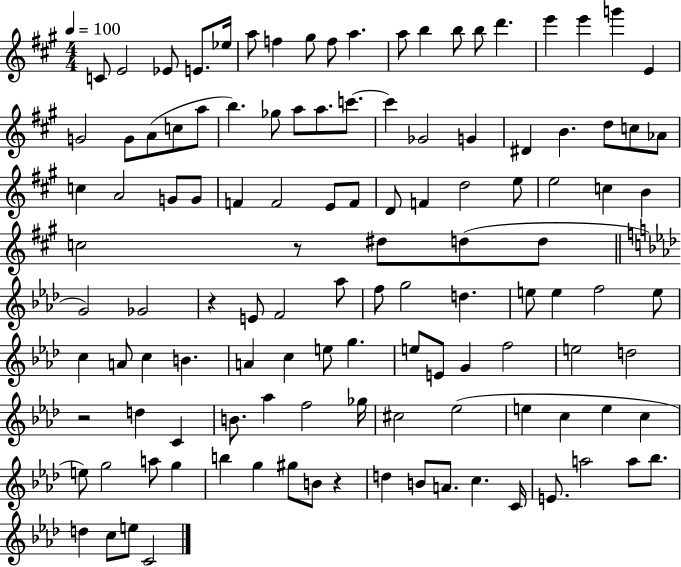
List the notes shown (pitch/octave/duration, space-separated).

C4/e E4/h Eb4/e E4/e. Eb5/s A5/e F5/q G#5/e F5/e A5/q. A5/e B5/q B5/e B5/e D6/q. E6/q E6/q G6/q E4/q G4/h G4/e A4/e C5/e A5/e B5/q. Gb5/e A5/e A5/e. C6/e. C6/q Gb4/h G4/q D#4/q B4/q. D5/e C5/e Ab4/e C5/q A4/h G4/e G4/e F4/q F4/h E4/e F4/e D4/e F4/q D5/h E5/e E5/h C5/q B4/q C5/h R/e D#5/e D5/e D5/e G4/h Gb4/h R/q E4/e F4/h Ab5/e F5/e G5/h D5/q. E5/e E5/q F5/h E5/e C5/q A4/e C5/q B4/q. A4/q C5/q E5/e G5/q. E5/e E4/e G4/q F5/h E5/h D5/h R/h D5/q C4/q B4/e. Ab5/q F5/h Gb5/s C#5/h Eb5/h E5/q C5/q E5/q C5/q E5/e G5/h A5/e G5/q B5/q G5/q G#5/e B4/e R/q D5/q B4/e A4/e. C5/q. C4/s E4/e. A5/h A5/e Bb5/e. D5/q C5/e E5/e C4/h